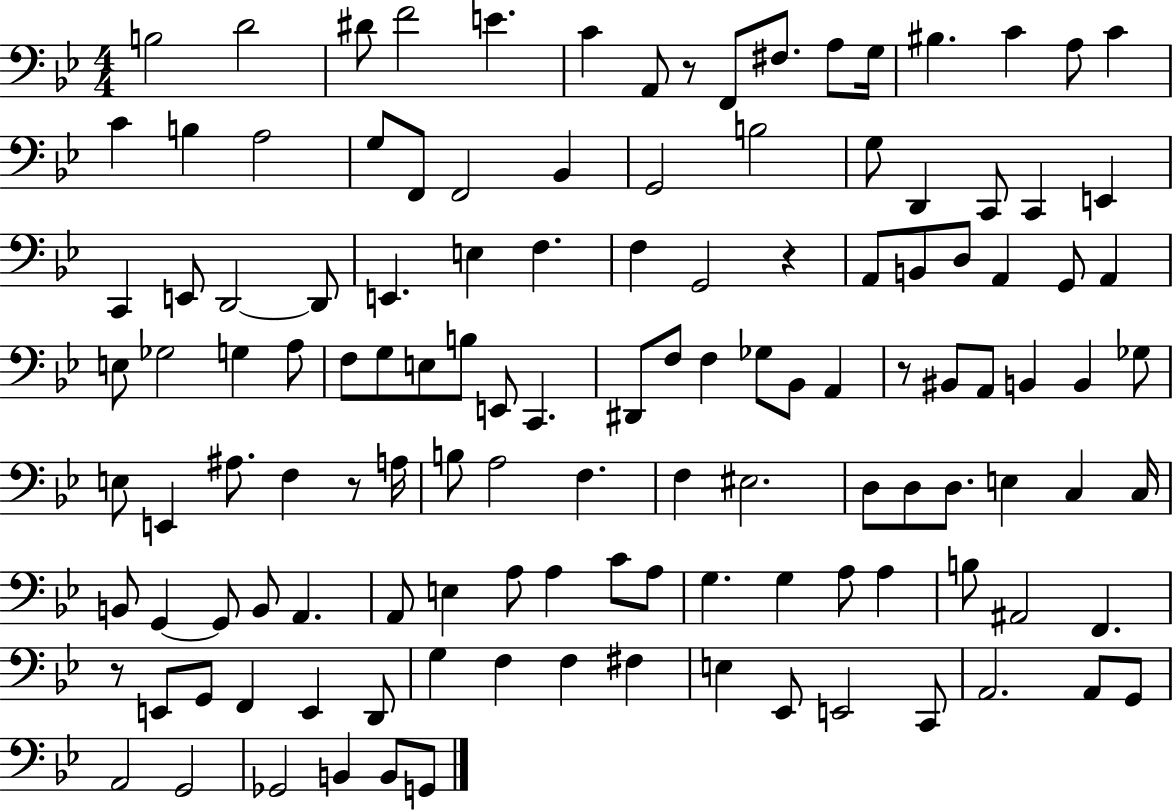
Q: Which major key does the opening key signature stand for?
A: Bb major